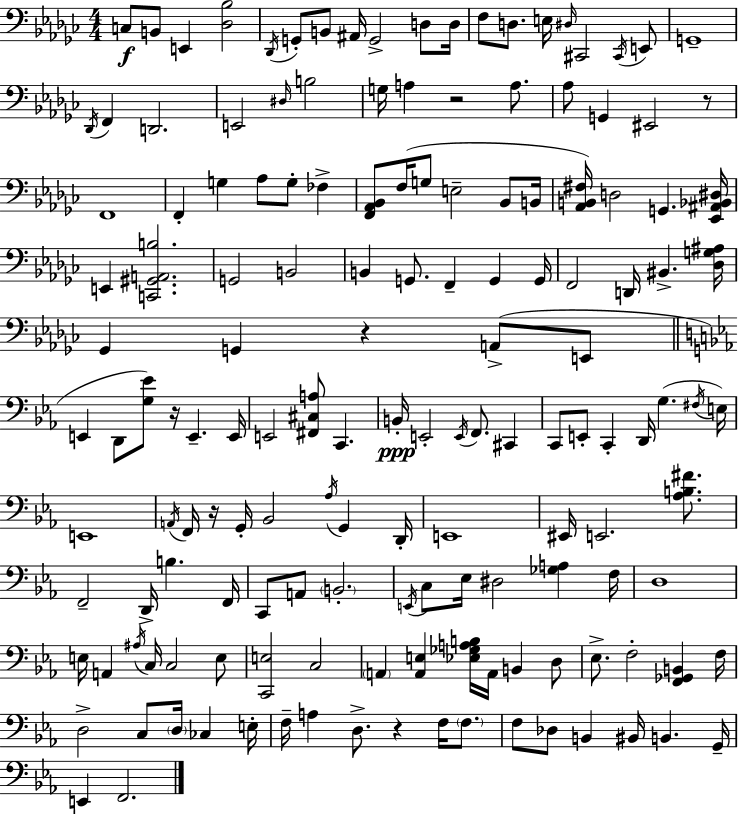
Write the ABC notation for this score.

X:1
T:
M:4/4
L:1/8
K:Ebm clef=bass
!f!=C, =B,, =E,,2 [D,_B,]4 | {/D,,/2} .=G,, =B,, ^A,,/2 !accent!=G,,4 =D, =D,/2 | F, =D,3/2 =E,/2 {^D,/2} ^C,,4 {/^C,,/2} =E,, | !tenuto!=G,,8 |
{/D,,/2} F,,2 =D,,6 | =E,,4 {^D,/2} =B,4 | =G,/2 =A,2 z4 =A,3/2 | A, =G,,2 ^E,,4 z |
F,,8 | .F,,2 =G,2 A, .=G, !accent!_F,2 | [F,,A,,B,,] (F,/2 =G, !tenuto!=E,4 B,, =B,,/2 | [A,,=B,,^F,]/2) =D,4 =G,,3 [E,,^A,,_B,,^D,]/2 |
=E,,2 [=C,,^G,,=A,,=B,]6 | =G,,4 =B,,4 | =B,,2 =G,,3/2 !tenuto!F,,2 =G,,2 =G,,/2 | F,,4 =D,,/2 !accent!^B,,3 [_D,=G,^A,]/2 |
G,,2 =G,,2 z2 (!accent!=A,, =E,, ||
K:Eb clef=bass
=E,,2 D,, [G,_E]) z/2 !tenuto!=E,,3 =E,,/2 | =E,,4 [^F,,^C,=A,] =C,,3 | !ppp!.=B,,/2 .=E,,4 {/=E,,/2} F,,3/2 ^C,,2 | C,, .=E,, .C,,2 D,,/2 (G,3 {/^F,/2} =E,/2) |
=E,,8 | {/=A,,/2} F,,/2 z/2 .G,,/2 B,,4 {/_A,/2} G,,2 .D,,/2 | =E,,8 | ^E,,/2 =E,,6 [A,=B,^F]3/2 |
!tenuto!F,,4 !accent!D,,/2 =B,3 F,,/2 | C,, =A,, .=B,,6 | {/=E,,/2} C, _E,/2 ^D,4 [_G,=A,]2 F,/2 | D,8 |
=E,/2 =A,,2 {/^A,/2} C,/2 C,4 =E, | [C,,=E,]4 C,4 | =A,,2 [=A,,=E,]2 [_E,_G,=A,=B,]/2 =A,,/2 =B,,2 D, | !accent!E,3/2 .F,4 [F,,_G,,=B,,]2 F,/2 |
!accent!D,4 C, D,/2 _C,2 .=E,/2 | !tenuto!F,/2 =A,2 !accent!D,3/2 z2 F,/2 F,3/2 | F, _D, =B,,2 ^B,,/2 =B,,3 !tenuto!G,,/2 | =E,,2 F,,6 |]